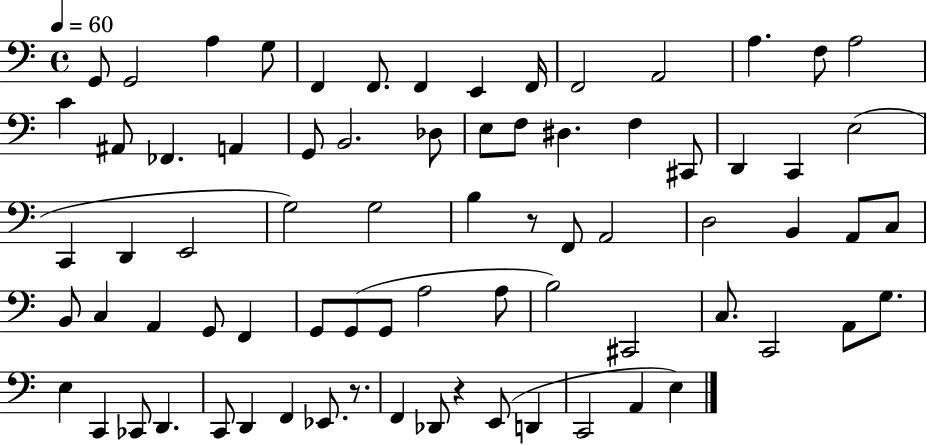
{
  \clef bass
  \time 4/4
  \defaultTimeSignature
  \key c \major
  \tempo 4 = 60
  g,8 g,2 a4 g8 | f,4 f,8. f,4 e,4 f,16 | f,2 a,2 | a4. f8 a2 | \break c'4 ais,8 fes,4. a,4 | g,8 b,2. des8 | e8 f8 dis4. f4 cis,8 | d,4 c,4 e2( | \break c,4 d,4 e,2 | g2) g2 | b4 r8 f,8 a,2 | d2 b,4 a,8 c8 | \break b,8 c4 a,4 g,8 f,4 | g,8 g,8( g,8 a2 a8 | b2) cis,2 | c8. c,2 a,8 g8. | \break e4 c,4 ces,8 d,4. | c,8 d,4 f,4 ees,8. r8. | f,4 des,8 r4 e,8( d,4 | c,2 a,4 e4) | \break \bar "|."
}